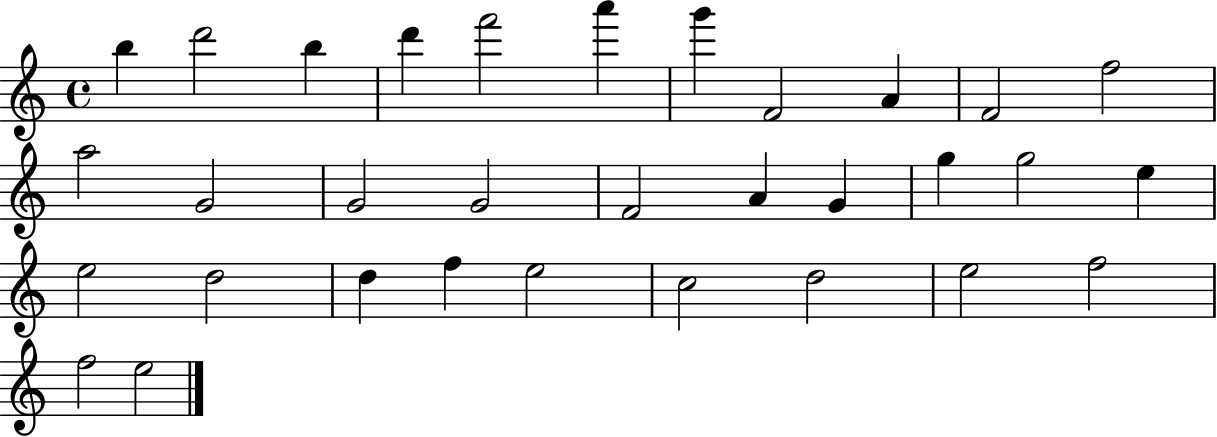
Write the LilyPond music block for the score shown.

{
  \clef treble
  \time 4/4
  \defaultTimeSignature
  \key c \major
  b''4 d'''2 b''4 | d'''4 f'''2 a'''4 | g'''4 f'2 a'4 | f'2 f''2 | \break a''2 g'2 | g'2 g'2 | f'2 a'4 g'4 | g''4 g''2 e''4 | \break e''2 d''2 | d''4 f''4 e''2 | c''2 d''2 | e''2 f''2 | \break f''2 e''2 | \bar "|."
}